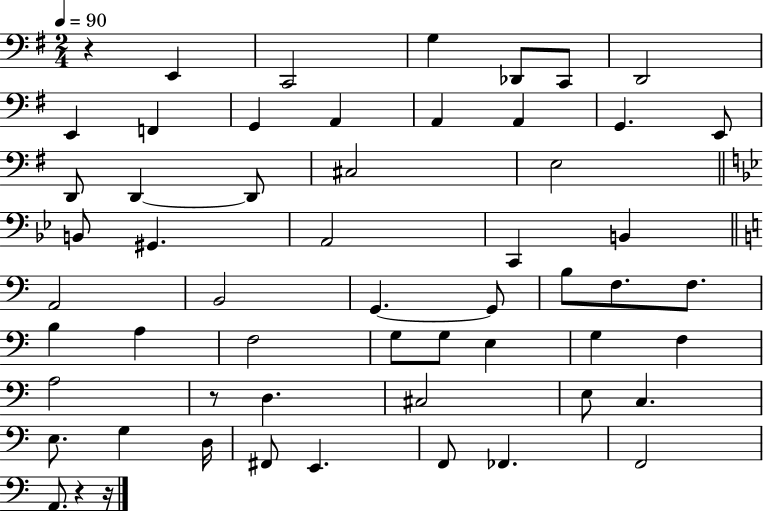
R/q E2/q C2/h G3/q Db2/e C2/e D2/h E2/q F2/q G2/q A2/q A2/q A2/q G2/q. E2/e D2/e D2/q D2/e C#3/h E3/h B2/e G#2/q. A2/h C2/q B2/q A2/h B2/h G2/q. G2/e B3/e F3/e. F3/e. B3/q A3/q F3/h G3/e G3/e E3/q G3/q F3/q A3/h R/e D3/q. C#3/h E3/e C3/q. E3/e. G3/q D3/s F#2/e E2/q. F2/e Fb2/q. F2/h A2/e. R/q R/s